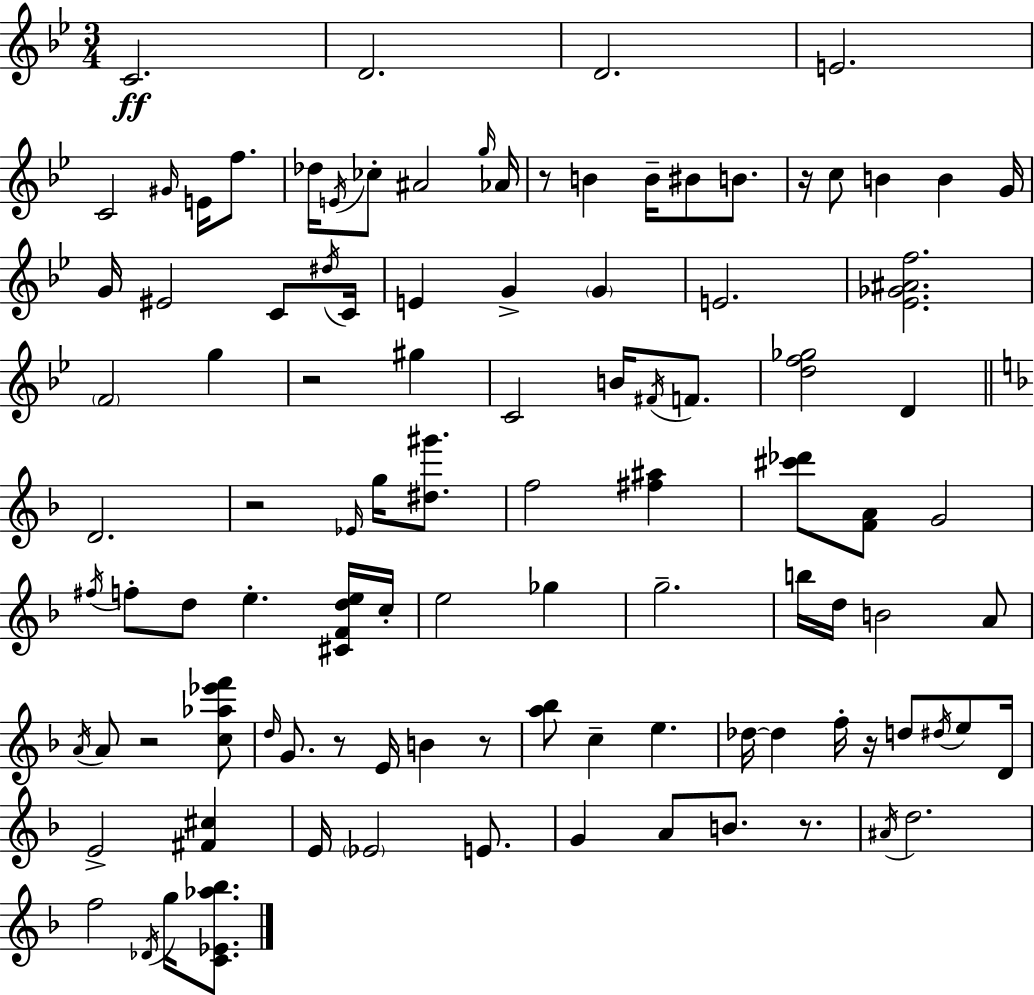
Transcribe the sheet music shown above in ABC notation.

X:1
T:
M:3/4
L:1/8
K:Bb
!ff!C6 | D6 | D6 | =E6 |
C4 {^G/2} =E/2 f3/2 | _d/2 {/=E/2} ._c ^A4 {g/2} _A/2 | z =B2 !tenuto!=B/2 ^B =B3/2 | z/2 c =B2 =B2 G/2 |
G/2 ^E4 C {/^d/2} C/2 | =E2 !accent!G2 G2 | =E6 | [E_G^Af]6 |
F4 g2 | z4 ^g2 | C4 =B/2 {/^F/2} =F3/2 | [df_g]4 D2 ||
K:F
D6 | z4 {_E/2} g/2 [^d^g']3/2 | f4 [^f^a]2 | [^c'_d'] [FA] G4 |
{/^f/2} .=f d .e3 [^C=Fde]/2 .=c/2 | e4 _g2 | !tenuto!g6 | =b/2 d/2 =B4 A |
{/A/2} A z4 [c_a_e'f'] | {d/2} G3/2 z E/2 =B2 z | [ab] !tenuto!c2 e3 | _d/2- _d2 .f/2 z/2 =d {/^d/2} e =D/2 |
!accent!E4 [^F^c]2 | E/2 _E4 =E3/2 | G2 A =B3/2 z3/2 | {/^A/2} d6 |
f4 {/_D/2} g/2 [C_E_ab]3/2 |]